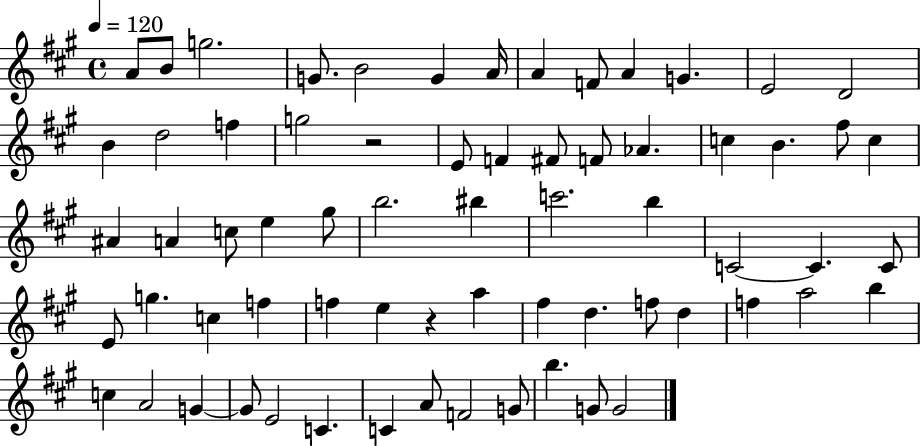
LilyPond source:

{
  \clef treble
  \time 4/4
  \defaultTimeSignature
  \key a \major
  \tempo 4 = 120
  a'8 b'8 g''2. | g'8. b'2 g'4 a'16 | a'4 f'8 a'4 g'4. | e'2 d'2 | \break b'4 d''2 f''4 | g''2 r2 | e'8 f'4 fis'8 f'8 aes'4. | c''4 b'4. fis''8 c''4 | \break ais'4 a'4 c''8 e''4 gis''8 | b''2. bis''4 | c'''2. b''4 | c'2~ c'4. c'8 | \break e'8 g''4. c''4 f''4 | f''4 e''4 r4 a''4 | fis''4 d''4. f''8 d''4 | f''4 a''2 b''4 | \break c''4 a'2 g'4~ | g'8 e'2 c'4. | c'4 a'8 f'2 g'8 | b''4. g'8 g'2 | \break \bar "|."
}